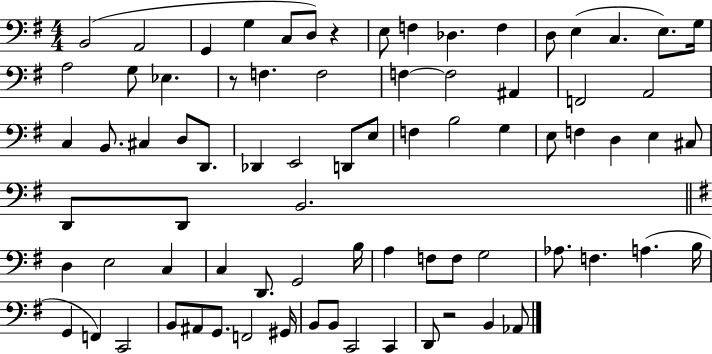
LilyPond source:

{
  \clef bass
  \numericTimeSignature
  \time 4/4
  \key g \major
  b,2( a,2 | g,4 g4 c8 d8) r4 | e8 f4 des4. f4 | d8 e4( c4. e8.) g16 | \break a2 g8 ees4. | r8 f4. f2 | f4~ f2 ais,4 | f,2 a,2 | \break c4 b,8. cis4 d8 d,8. | des,4 e,2 d,8 e8 | f4 b2 g4 | e8 f4 d4 e4 cis8 | \break d,8 d,8 b,2. | \bar "||" \break \key e \minor d4 e2 c4 | c4 d,8. g,2 b16 | a4 f8 f8 g2 | aes8. f4. a4.( b16 | \break g,4 f,4) c,2 | b,8 ais,8 g,8. f,2 gis,16 | b,8 b,8 c,2 c,4 | d,8 r2 b,4 aes,8 | \break \bar "|."
}